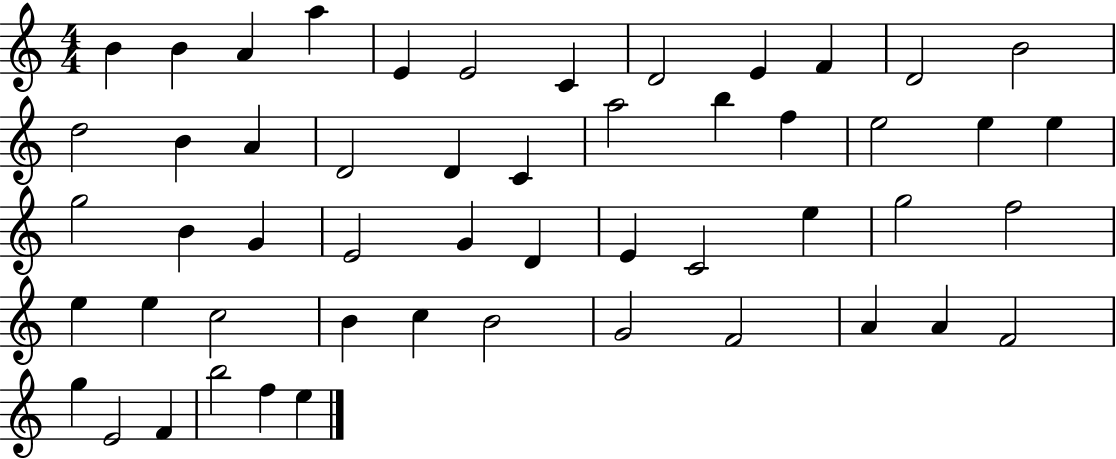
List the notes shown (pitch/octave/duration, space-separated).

B4/q B4/q A4/q A5/q E4/q E4/h C4/q D4/h E4/q F4/q D4/h B4/h D5/h B4/q A4/q D4/h D4/q C4/q A5/h B5/q F5/q E5/h E5/q E5/q G5/h B4/q G4/q E4/h G4/q D4/q E4/q C4/h E5/q G5/h F5/h E5/q E5/q C5/h B4/q C5/q B4/h G4/h F4/h A4/q A4/q F4/h G5/q E4/h F4/q B5/h F5/q E5/q